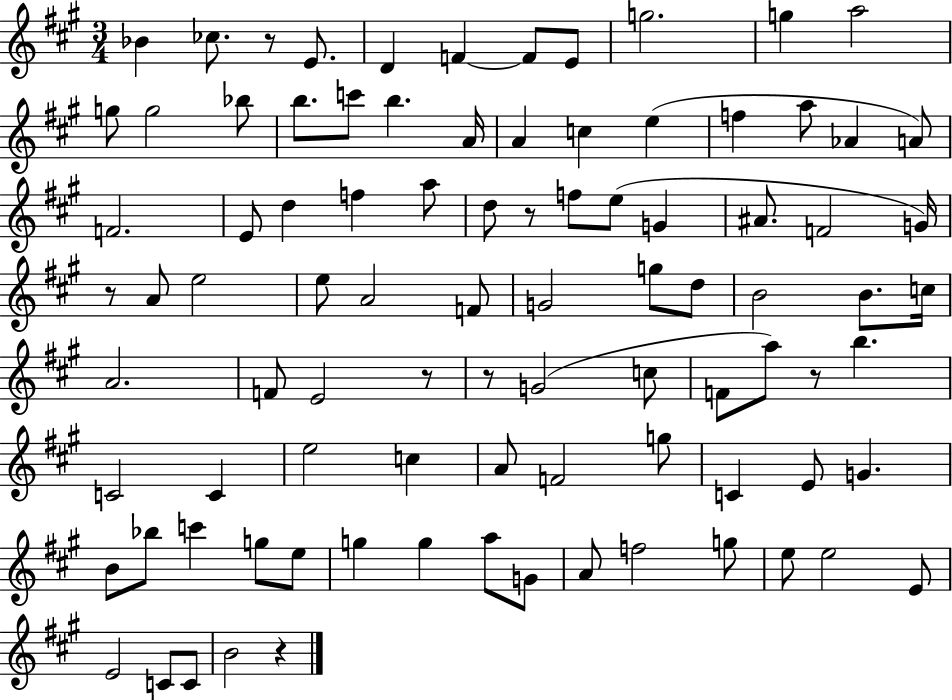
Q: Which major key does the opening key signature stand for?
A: A major